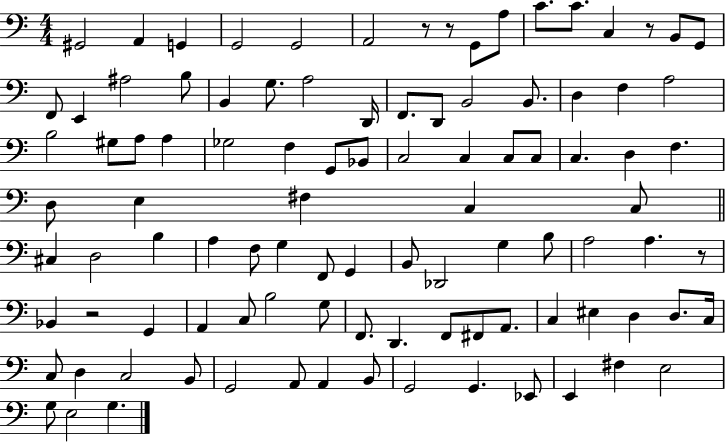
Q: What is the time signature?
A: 4/4